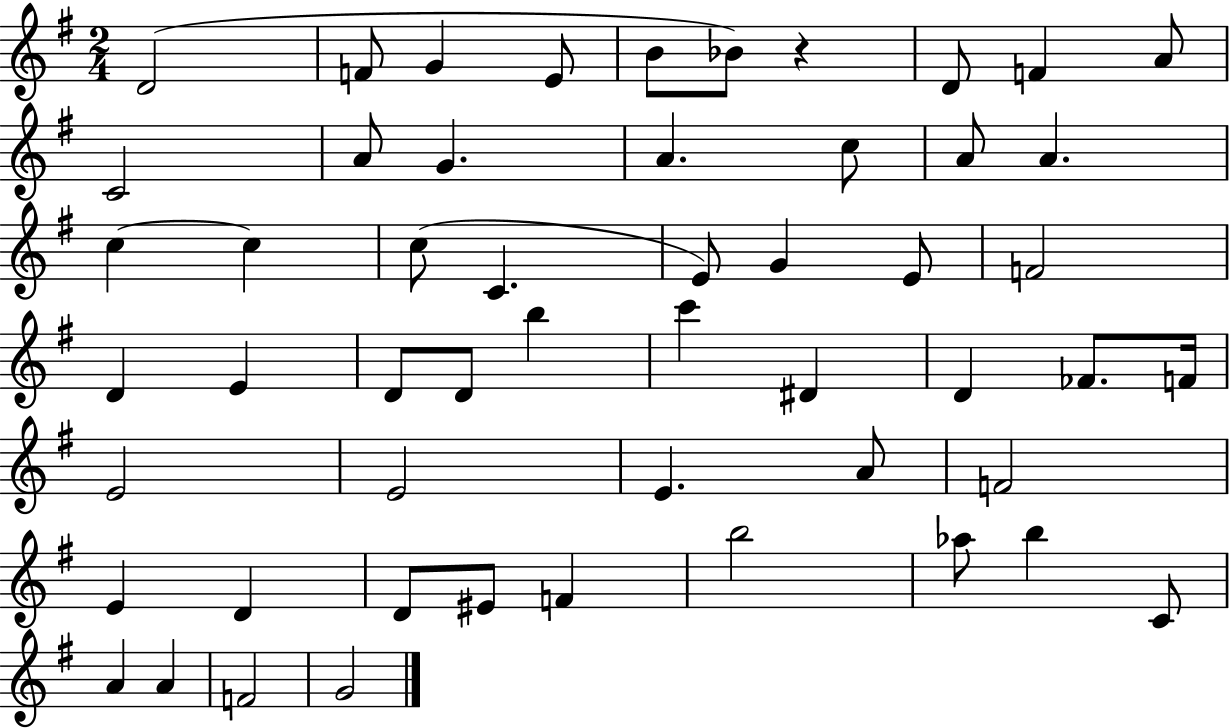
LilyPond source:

{
  \clef treble
  \numericTimeSignature
  \time 2/4
  \key g \major
  d'2( | f'8 g'4 e'8 | b'8 bes'8) r4 | d'8 f'4 a'8 | \break c'2 | a'8 g'4. | a'4. c''8 | a'8 a'4. | \break c''4~ c''4 | c''8( c'4. | e'8) g'4 e'8 | f'2 | \break d'4 e'4 | d'8 d'8 b''4 | c'''4 dis'4 | d'4 fes'8. f'16 | \break e'2 | e'2 | e'4. a'8 | f'2 | \break e'4 d'4 | d'8 eis'8 f'4 | b''2 | aes''8 b''4 c'8 | \break a'4 a'4 | f'2 | g'2 | \bar "|."
}